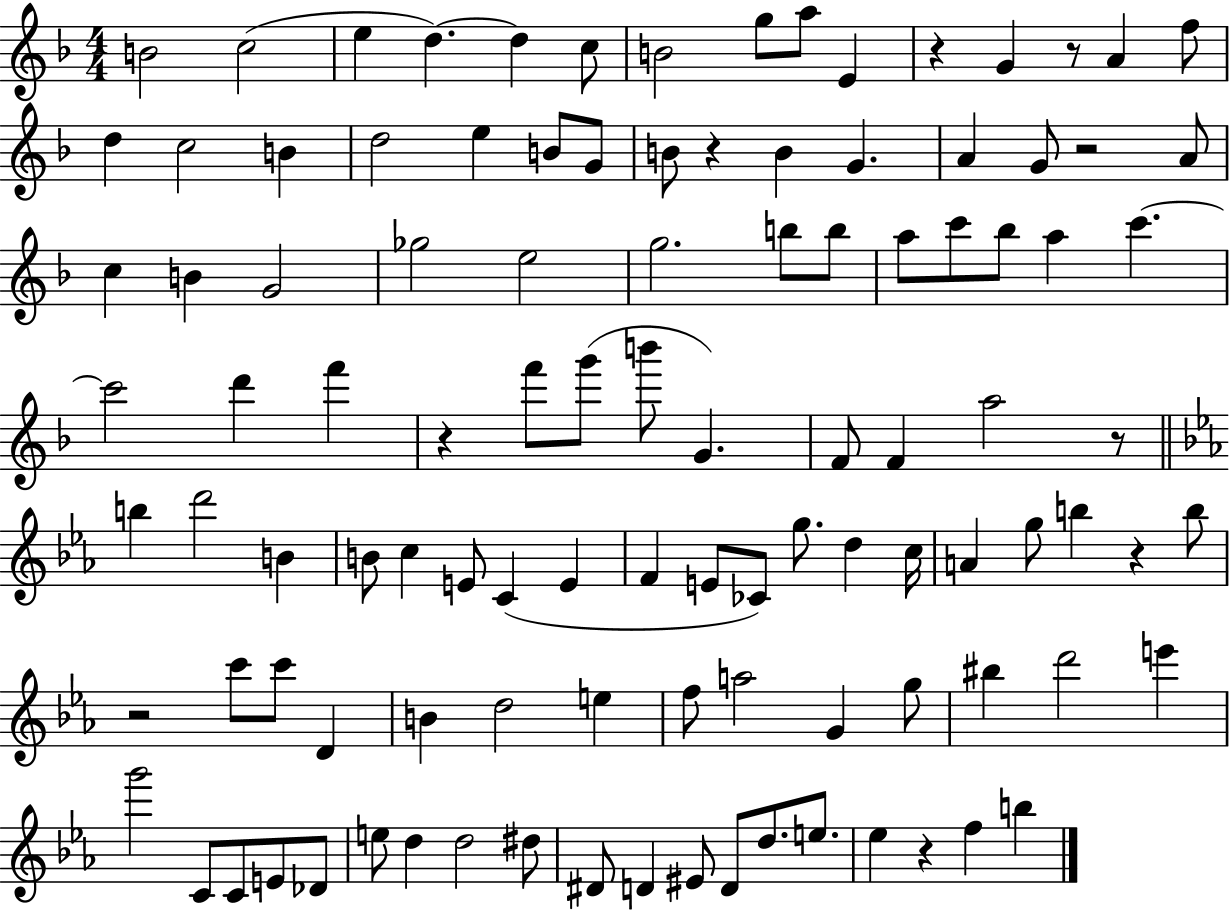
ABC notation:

X:1
T:
M:4/4
L:1/8
K:F
=B4 (c4 | e2 d3-) d2 c | =B4 g a E2 | z2 G2 z A2 f |
d2 c4 =B2 | d4 e2 =B G | =B z2 =B2 G3 | A2 G z4 A |
c2 =B2 G4 | _g4 e4 | g6 =b =b | a c' b a2 c'3- |
c'4 d'2 f'2 | z2 f' (g' =b' G3) | F F2 a4 z ||
K:Eb
=b2 d'4 =B2 | =B c2 =E (C2 =E2 | F2 =E _C) g3/2 d2 =c/2 | =A2 g =b2 z2 =b |
z4 c' c' D2 | =B2 d4 =e2 | f =a4 G2 g | ^b2 d'4 =e'2 |
g'4 C C =E _D | =e d2 d4 ^d | ^D =D2 ^E =D =d3/2 =e3/2 | e2 z2 f2 =b2 |]